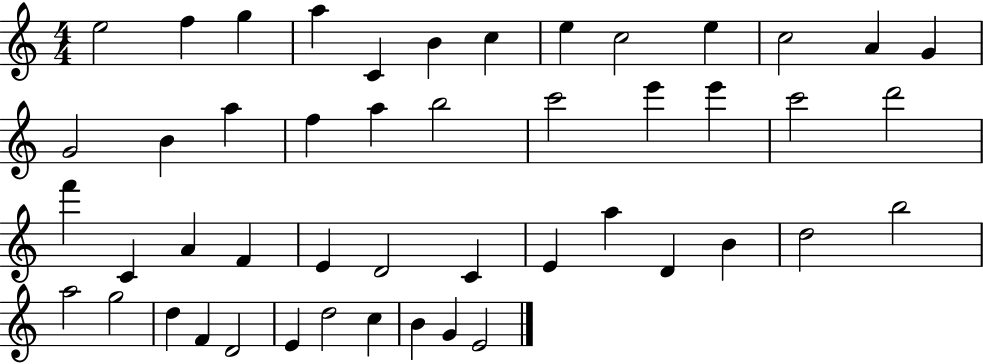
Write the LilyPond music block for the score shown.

{
  \clef treble
  \numericTimeSignature
  \time 4/4
  \key c \major
  e''2 f''4 g''4 | a''4 c'4 b'4 c''4 | e''4 c''2 e''4 | c''2 a'4 g'4 | \break g'2 b'4 a''4 | f''4 a''4 b''2 | c'''2 e'''4 e'''4 | c'''2 d'''2 | \break f'''4 c'4 a'4 f'4 | e'4 d'2 c'4 | e'4 a''4 d'4 b'4 | d''2 b''2 | \break a''2 g''2 | d''4 f'4 d'2 | e'4 d''2 c''4 | b'4 g'4 e'2 | \break \bar "|."
}